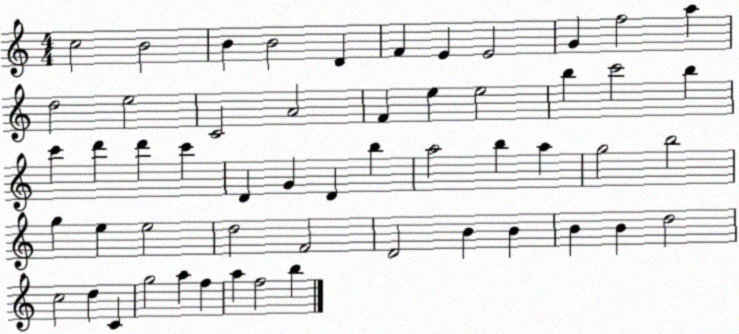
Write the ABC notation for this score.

X:1
T:
M:4/4
L:1/8
K:C
c4 B4 | B2 B4 D2 | F2 E2 E4 | G2 f4 a2 |
d4 e4 | C4 A4 | F2 e2 e4 | b2 c'4 b2 |
c'2 d'2 d'2 c'2 | D2 G2 D2 b2 | a4 b2 a2 | g4 b4 |
g2 e2 e4 | d4 F4 | D4 B2 B2 | B2 B2 d4 |
c4 d2 C2 | g4 a2 f2 | a2 f4 b2 |]